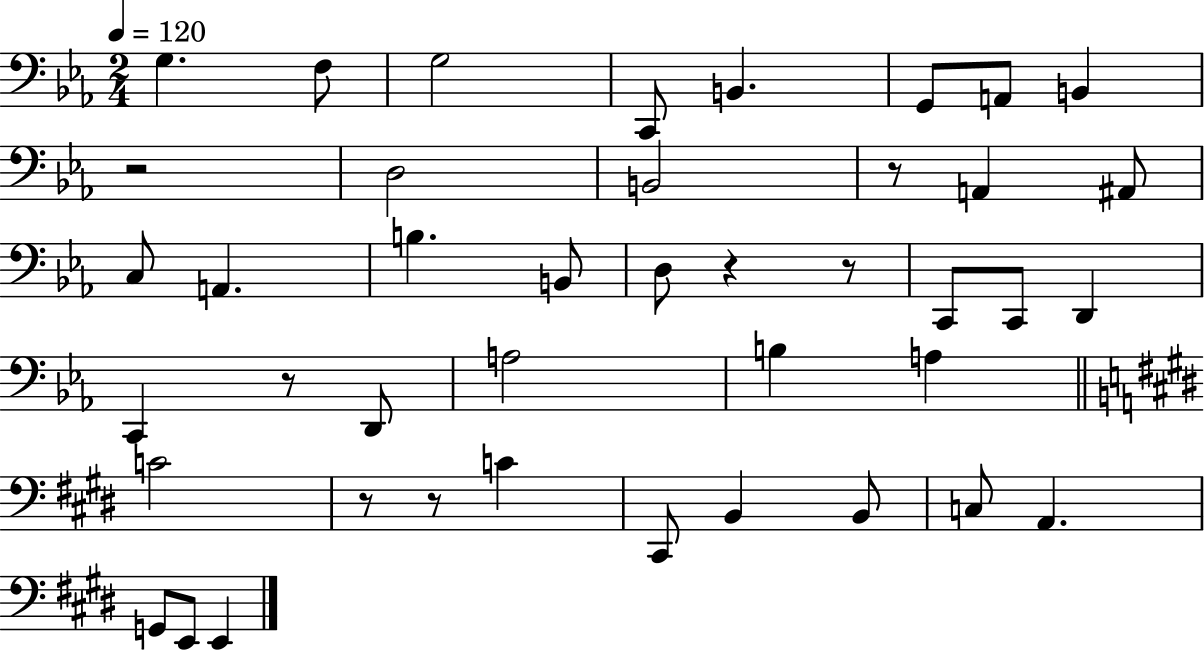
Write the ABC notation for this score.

X:1
T:
M:2/4
L:1/8
Q:1/4=120
K:Eb clef=bass
G,3 F, | G,4 | C,, =B,,3 | G,, =A,, =B,,2 |
z4 | D,4 | =B,,4 | z =A,,2 ^A,, |
C, =A,,3 | =B,3 =B,, | D, z2 z | C,, C,, D,,2 |
C,,2 z D,, | =A,4 | =B,2 =A,2 ||
K:E clef=bass
=C4 | z z =C2 | C,, B,,2 B,, | =C, A,,3 |
=G,, E,, E,,2 |]